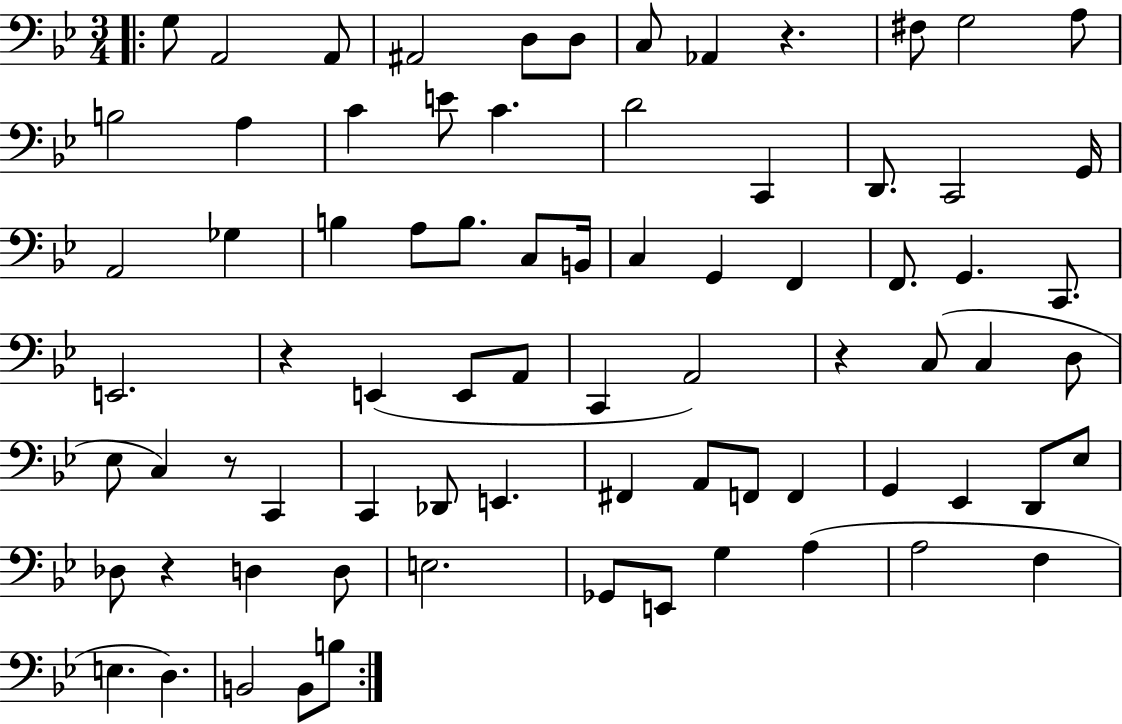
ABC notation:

X:1
T:
M:3/4
L:1/8
K:Bb clef=bass
|: G, A,,4 A,, | ^A,,4 D, D, | C, _A,,2 z3 | ^F, G,4 A, |
=B,4 A,2 | C2 =E C3 | D4 C,,2 | D,,3/2 C,,4 G,,/2 |
A,,4 _G,2 | =B,2 A, =B,3/2 C, =B,,/2 | C,2 G,,2 F,,2 | F,,3/2 G,,3 C,,3/2 |
=E,,6 | z2 (=E,,2 =E,, A,, | C,,2 A,,4) | z2 (C, C,2 D, |
E, C,2) z C,,2 | C,,2 _D,, =E,,3 | ^F,,2 A,, =F,, =F,,2 | G,,2 E,,2 D,, E, |
_D, z2 =D,2 =D, | =E,6 | _G,, =E,, =G,2 (A,2 | A,4 F,2 |
=E,3 D,3) | =B,,4 =B,, =B, :|